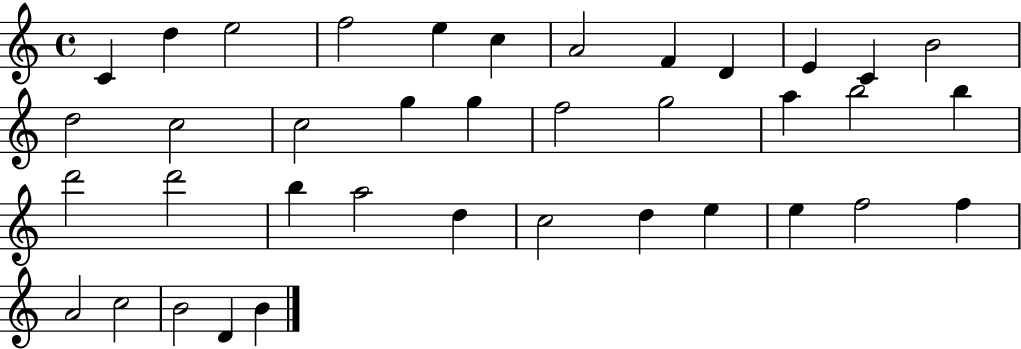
{
  \clef treble
  \time 4/4
  \defaultTimeSignature
  \key c \major
  c'4 d''4 e''2 | f''2 e''4 c''4 | a'2 f'4 d'4 | e'4 c'4 b'2 | \break d''2 c''2 | c''2 g''4 g''4 | f''2 g''2 | a''4 b''2 b''4 | \break d'''2 d'''2 | b''4 a''2 d''4 | c''2 d''4 e''4 | e''4 f''2 f''4 | \break a'2 c''2 | b'2 d'4 b'4 | \bar "|."
}